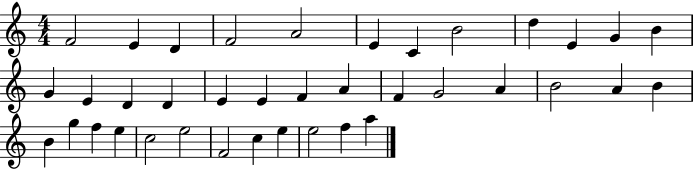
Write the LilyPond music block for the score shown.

{
  \clef treble
  \numericTimeSignature
  \time 4/4
  \key c \major
  f'2 e'4 d'4 | f'2 a'2 | e'4 c'4 b'2 | d''4 e'4 g'4 b'4 | \break g'4 e'4 d'4 d'4 | e'4 e'4 f'4 a'4 | f'4 g'2 a'4 | b'2 a'4 b'4 | \break b'4 g''4 f''4 e''4 | c''2 e''2 | f'2 c''4 e''4 | e''2 f''4 a''4 | \break \bar "|."
}